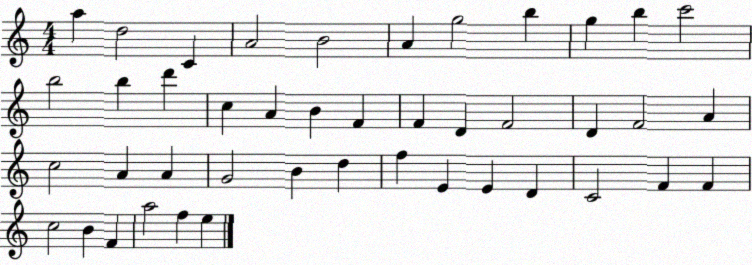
X:1
T:
M:4/4
L:1/8
K:C
a2 d4 C2 | A4 B4 | A2 g4 b2 | g2 b2 c'4 |
b4 b2 d'2 | c2 A2 B2 F2 | F2 D2 F4 | D2 F4 A2 |
c4 A2 A2 | G4 B2 d2 | f2 E2 E2 D2 | C4 F2 F2 |
c4 B2 F2 | a4 f2 e2 |]